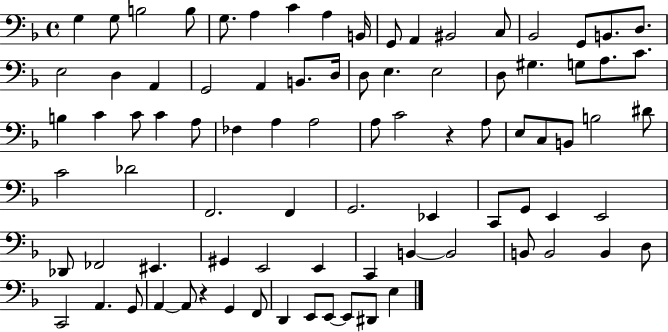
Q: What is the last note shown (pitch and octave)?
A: E3